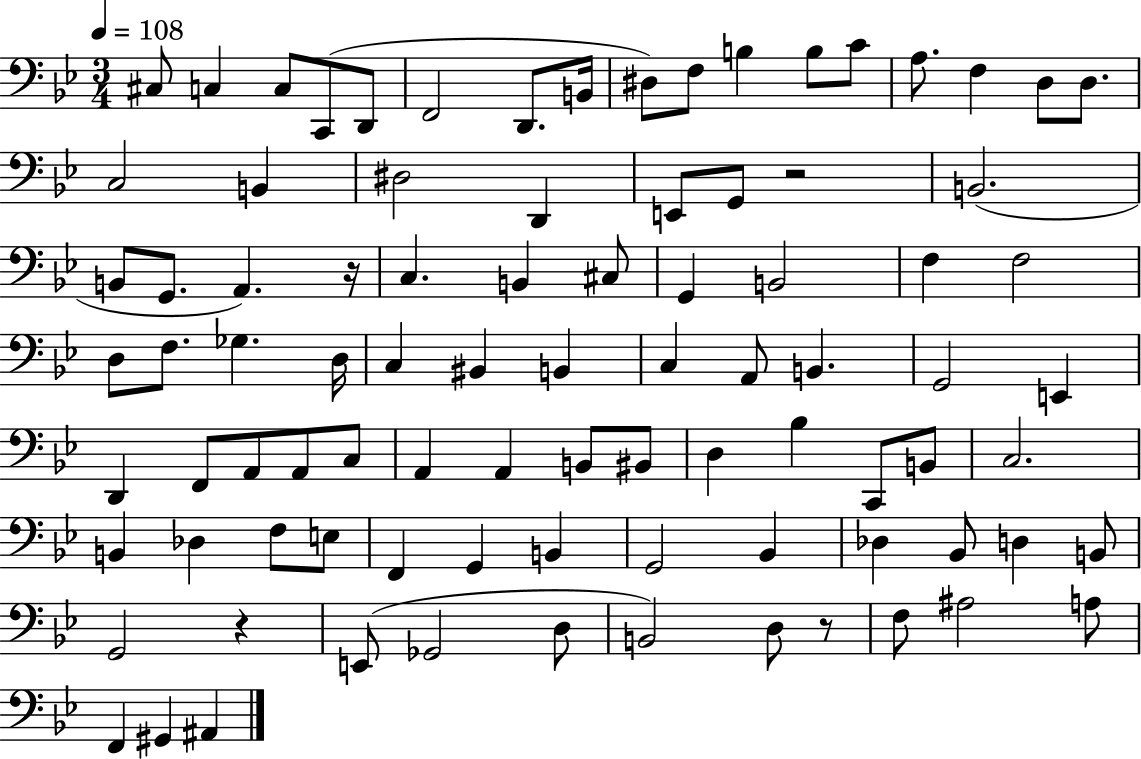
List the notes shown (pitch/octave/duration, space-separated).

C#3/e C3/q C3/e C2/e D2/e F2/h D2/e. B2/s D#3/e F3/e B3/q B3/e C4/e A3/e. F3/q D3/e D3/e. C3/h B2/q D#3/h D2/q E2/e G2/e R/h B2/h. B2/e G2/e. A2/q. R/s C3/q. B2/q C#3/e G2/q B2/h F3/q F3/h D3/e F3/e. Gb3/q. D3/s C3/q B#2/q B2/q C3/q A2/e B2/q. G2/h E2/q D2/q F2/e A2/e A2/e C3/e A2/q A2/q B2/e B#2/e D3/q Bb3/q C2/e B2/e C3/h. B2/q Db3/q F3/e E3/e F2/q G2/q B2/q G2/h Bb2/q Db3/q Bb2/e D3/q B2/e G2/h R/q E2/e Gb2/h D3/e B2/h D3/e R/e F3/e A#3/h A3/e F2/q G#2/q A#2/q